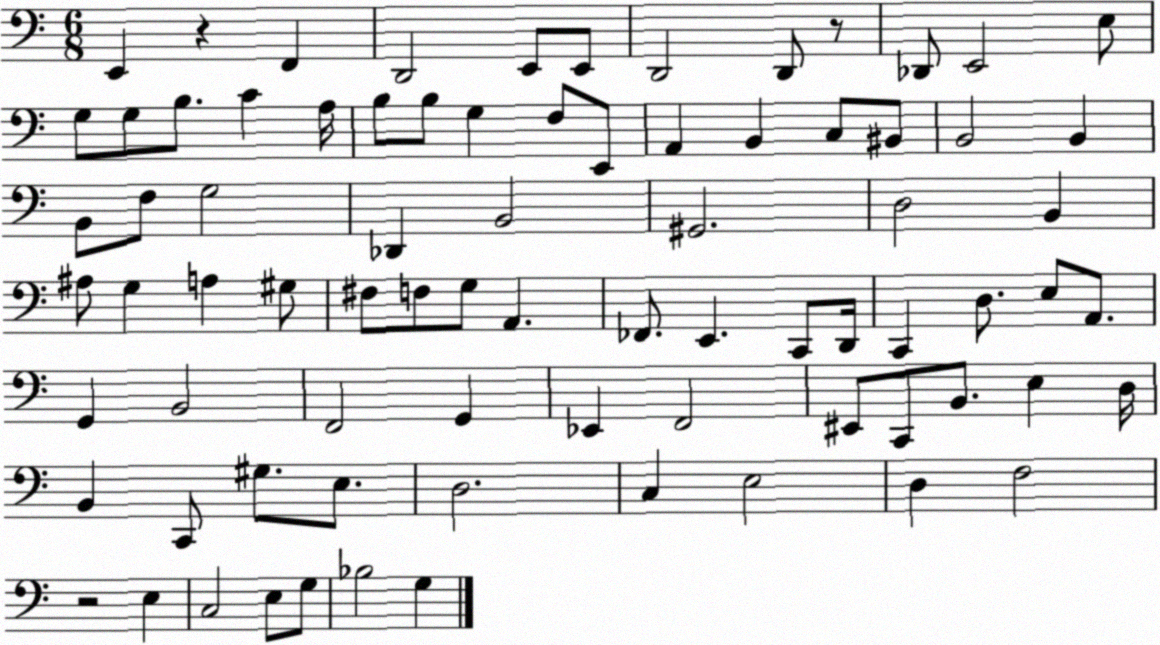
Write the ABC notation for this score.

X:1
T:
M:6/8
L:1/8
K:C clef=bass
E,,2 z2 F,,2 | D,,4 E,, E,, | D,,4 D,, z | _D,, E,,4 E, |
G, G, B,3/2 C2 A,/2 | B, B, G,2 F, E,, | A,,2 B,,2 C, ^B,, | B,,4 B,,2 |
B,, F, G,4 | _D,,2 B,,4 | ^G,,6 | D,4 B,,2 |
^A, G,2 =A,2 ^G, | ^F, =F, G, A,,3 | _F,,3/2 E,,3 C,, D,,/2 | C,,2 D,3/2 E, A,,3/2 |
G,,2 B,,4 | F,,4 G,,2 | _E,,2 F,,4 | ^E,, C,, B,,3/2 =E,2 D,/2 |
B,,2 C,, ^G,3/2 E,3/2 | D,6 | C,2 E,4 | D,2 F,4 |
z4 E,2 | C,4 E, G, | _B,4 G,2 |]